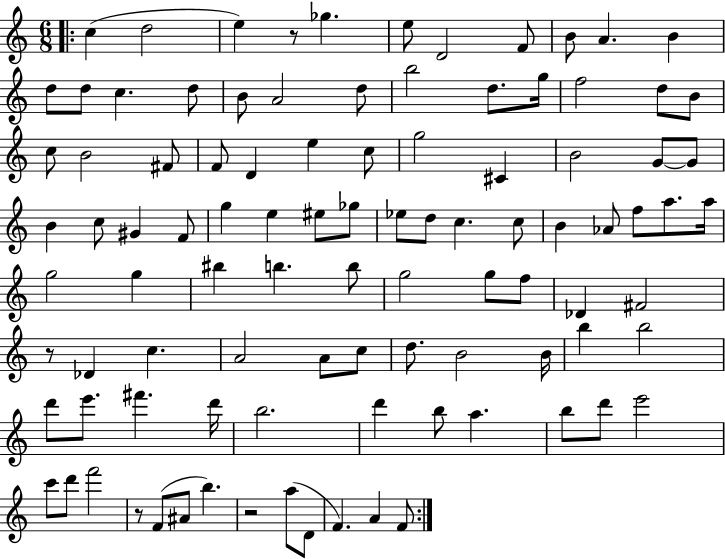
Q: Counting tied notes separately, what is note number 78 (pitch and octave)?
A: D6